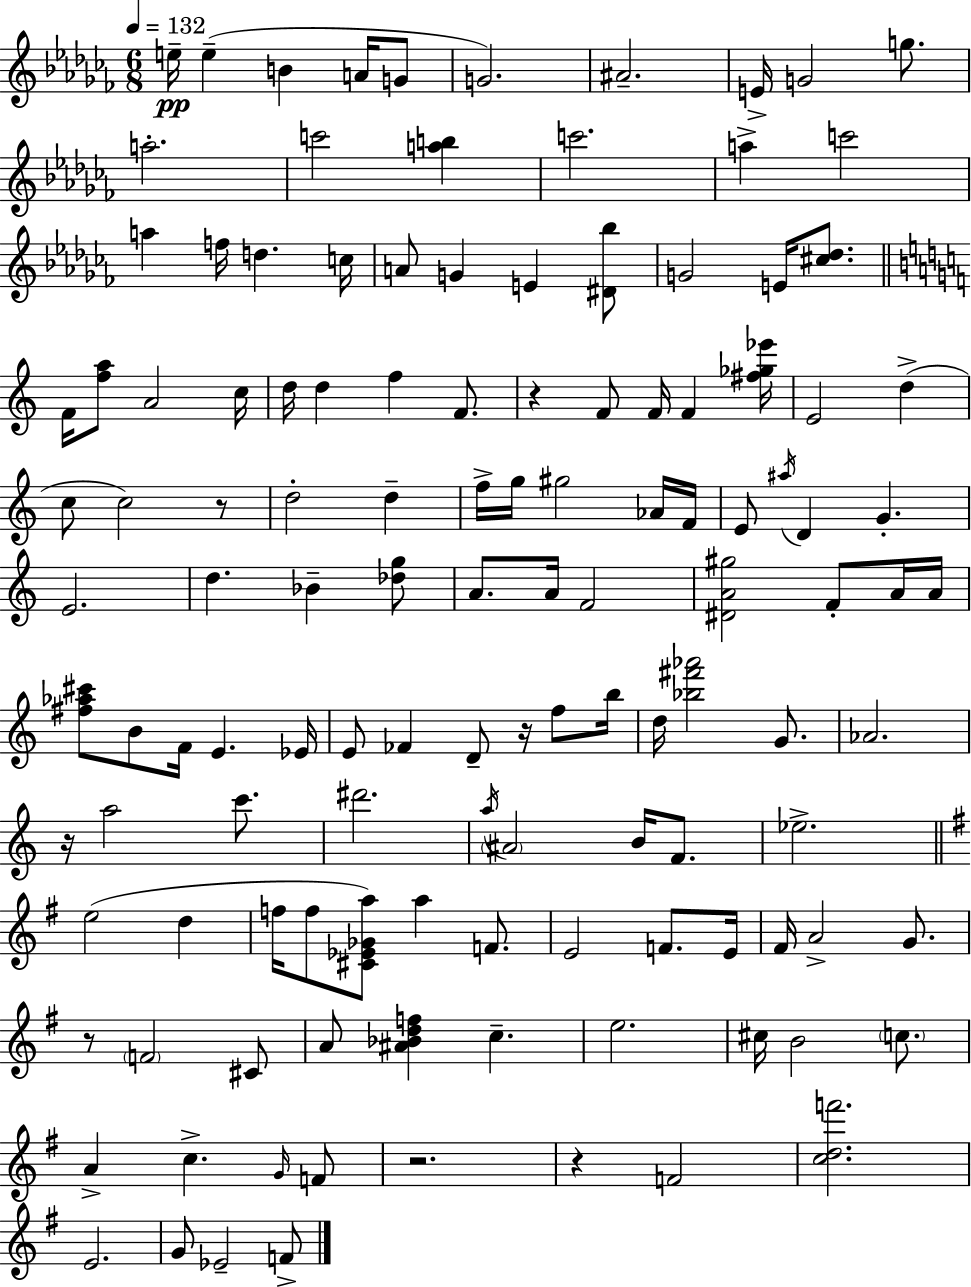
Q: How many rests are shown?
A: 7